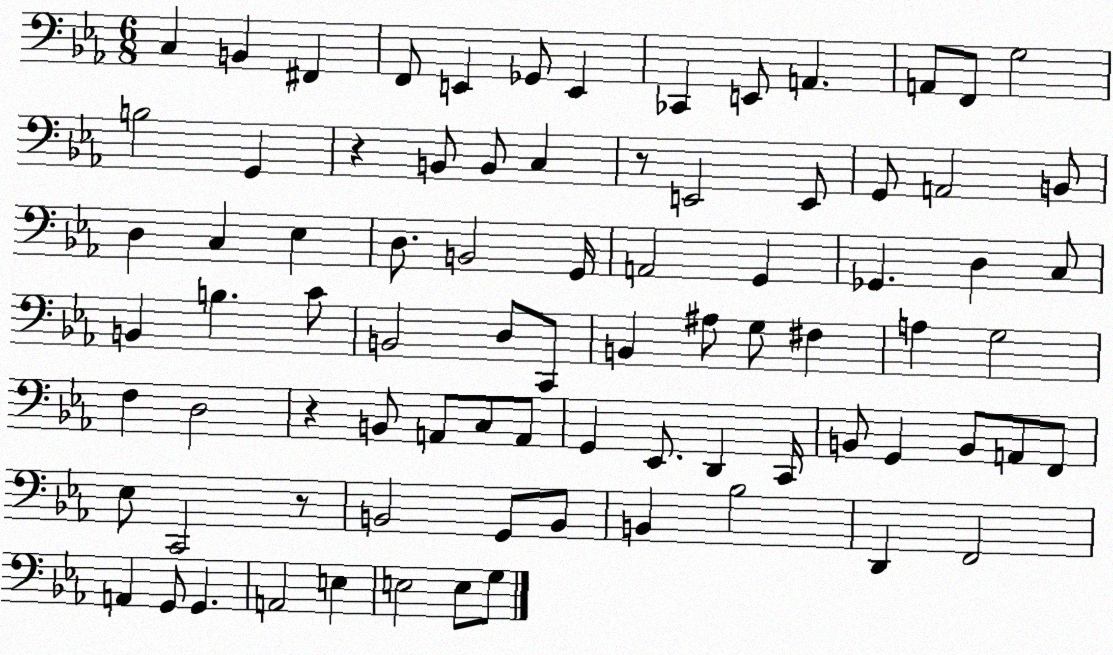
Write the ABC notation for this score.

X:1
T:
M:6/8
L:1/8
K:Eb clef=bass
C,2 =B,,2 ^F,,2 | F,, =E,,2 _G,, =E,,2 | _C,,2 =E,, =A,,3 | =A,, F,, G,4 |
=B,4 G,,2 | z2 =B,, =B,, C,2 | z =E,,4 =E,, | G,, =A,,4 =B,, |
D,2 C,2 E,2 | D,3/2 =B,,4 G,,/2 | =A,,4 G,,2 | _G,,3 D,2 C, |
=B,,2 =B,3 C | =B,,4 D, C,, | =B,,2 ^A, G, ^F,2 | =A,2 G,4 |
F,2 D,4 | z2 =B,, =A,, C, =A,, | G,,2 E,,3/2 D,,2 C,,/2 | =B,, G,,2 =B,, =A,, F,, |
E, C,,4 z | =B,,4 G,, =B,, | =B,,2 _B,4 | D,,2 F,,4 |
=A,,2 G,, G,,3 | =A,,4 =E,2 | =E,4 =E, G, |]